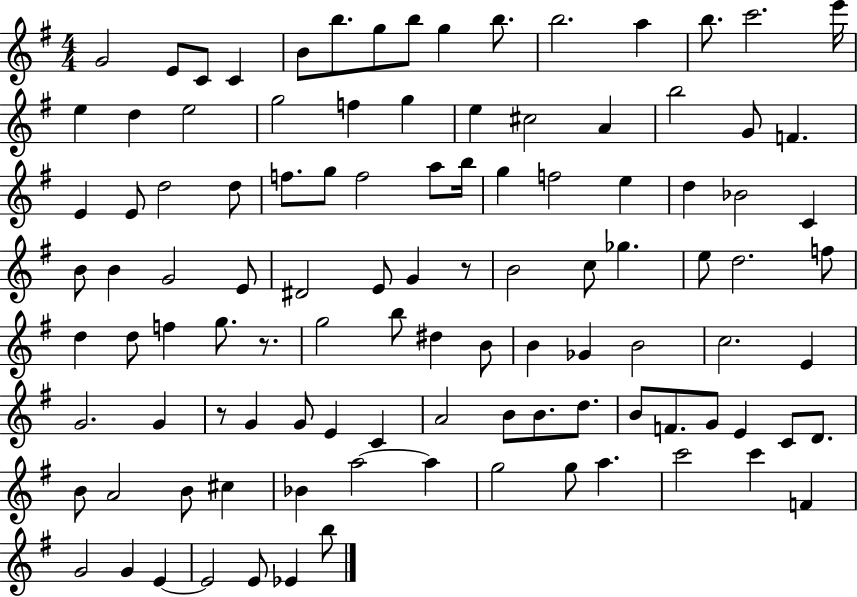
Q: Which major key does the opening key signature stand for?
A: G major